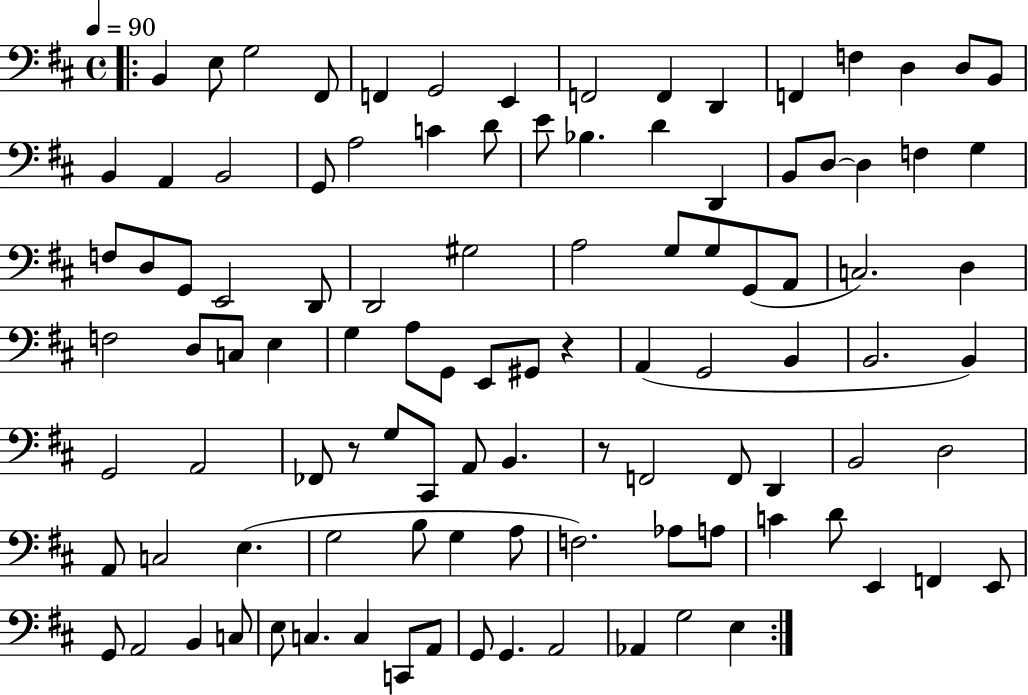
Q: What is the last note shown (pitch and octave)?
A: E3